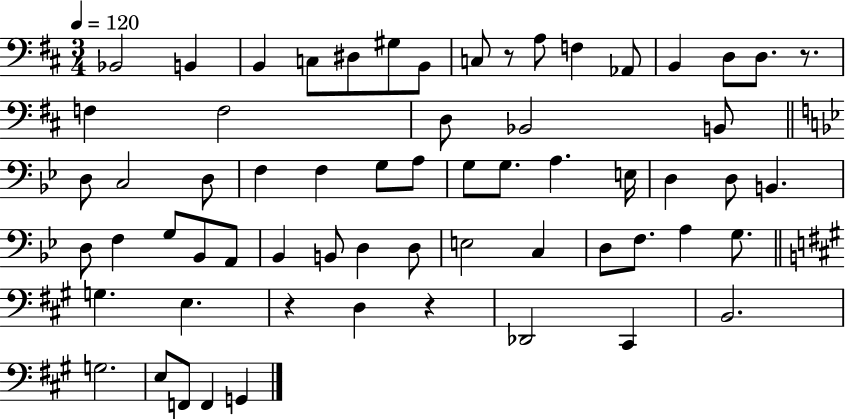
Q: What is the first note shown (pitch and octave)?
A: Bb2